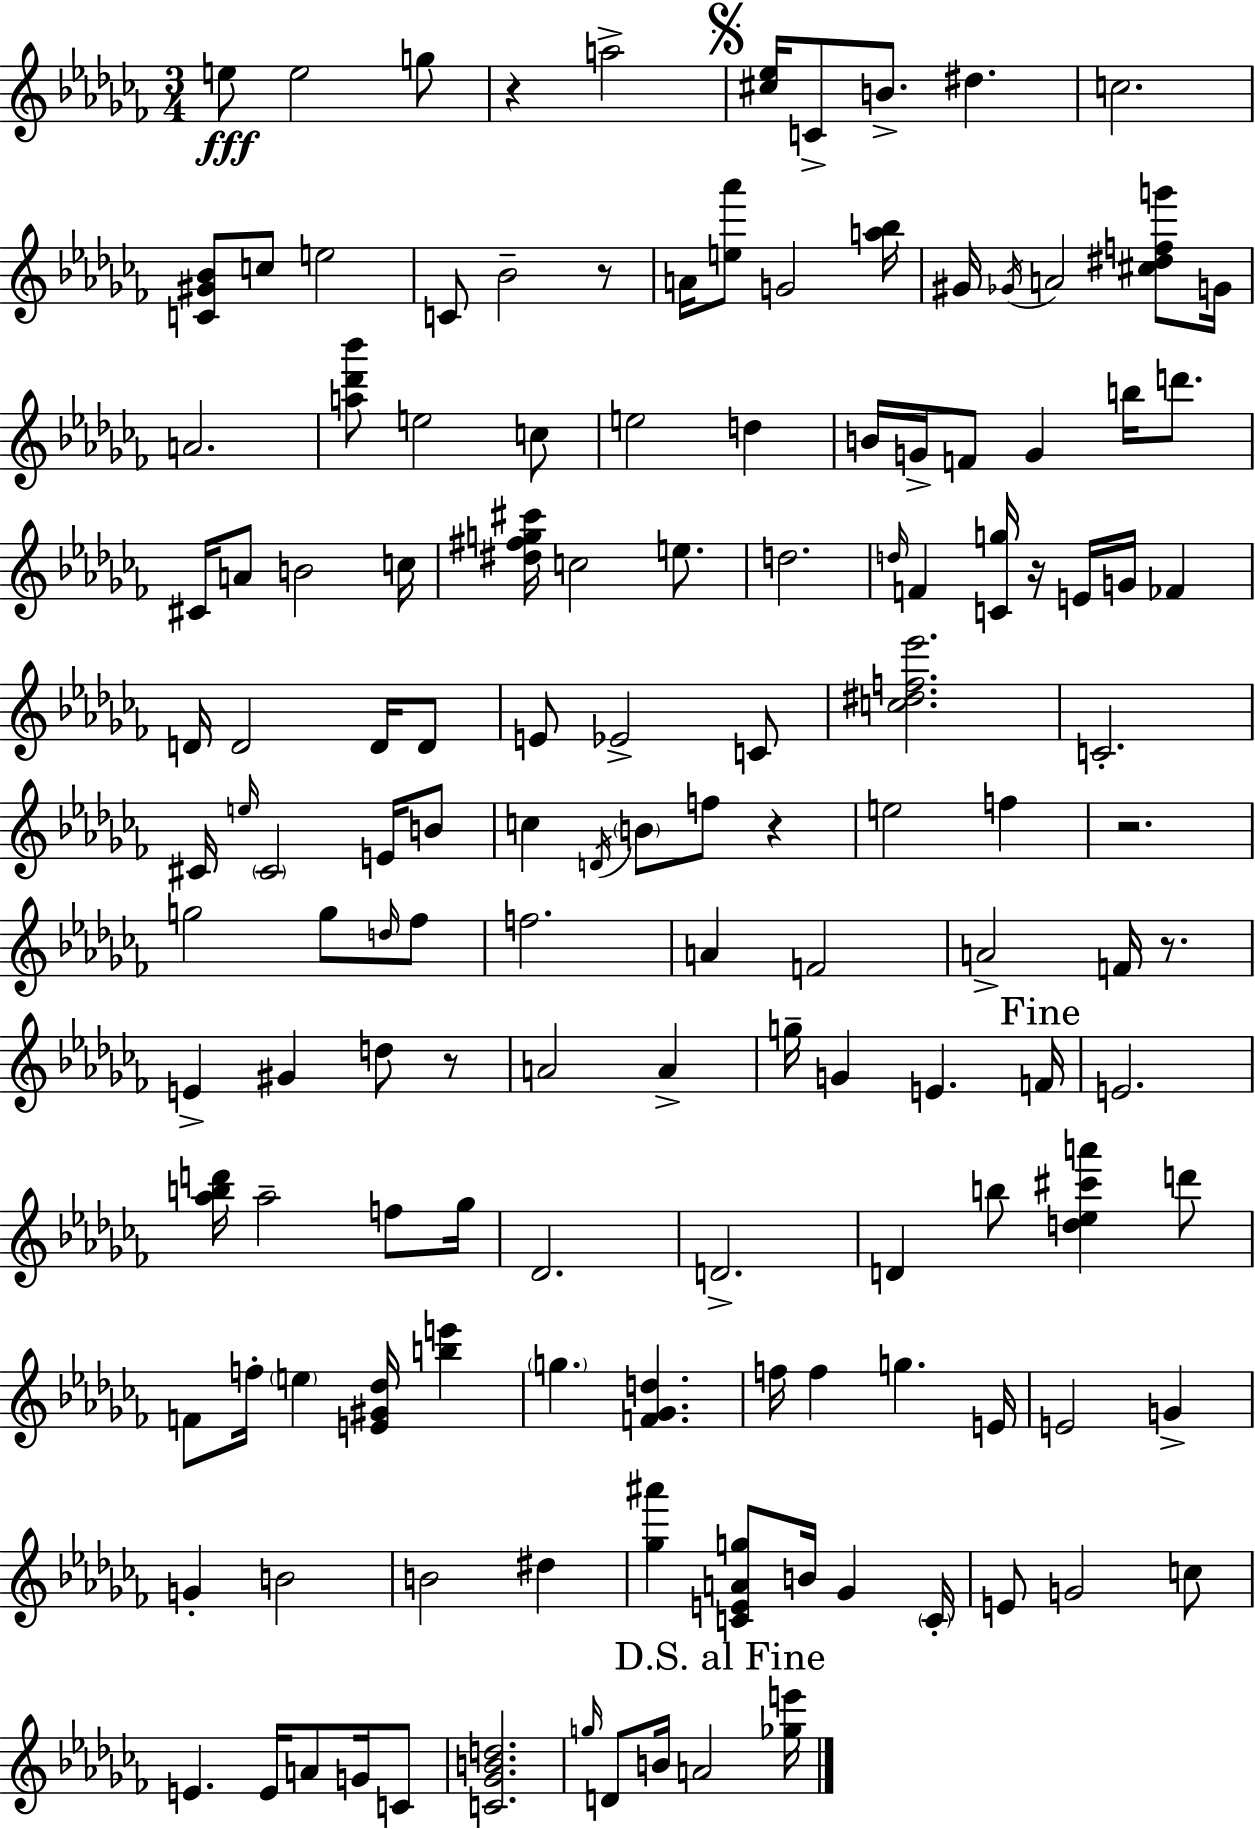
{
  \clef treble
  \numericTimeSignature
  \time 3/4
  \key aes \minor
  e''8\fff e''2 g''8 | r4 a''2-> | \mark \markup { \musicglyph "scripts.segno" } <cis'' ees''>16 c'8-> b'8.-> dis''4. | c''2. | \break <c' gis' bes'>8 c''8 e''2 | c'8 bes'2-- r8 | a'16 <e'' aes'''>8 g'2 <a'' bes''>16 | gis'16 \acciaccatura { ges'16 } a'2 <cis'' dis'' f'' g'''>8 g'16 | \break a'2. | <a'' des''' bes'''>8 e''2 c''8 | e''2 d''4 | b'16 g'16-> f'8 g'4 b''16 d'''8. | \break cis'16 a'8 b'2 c''16 | <dis'' fis'' g'' cis'''>16 c''2 e''8. | d''2. | \grace { d''16 } f'4 <c' g''>16 r16 e'16 g'16 fes'4 | \break d'16 d'2 d'16 d'8 | e'8 ees'2-> c'8 | <c'' dis'' f'' ees'''>2. | c'2.-. | \break cis'16 \grace { e''16 } \parenthesize cis'2 e'16 b'8 | c''4 \acciaccatura { d'16 } \parenthesize b'8 f''8 r4 | e''2 f''4 | r2. | \break g''2 g''8 \grace { d''16 } fes''8 | f''2. | a'4 f'2 | a'2-> f'16 r8. | \break e'4-> gis'4 d''8 r8 | a'2 a'4-> | g''16-- g'4 e'4. f'16 | \once \override Score.RehearsalMark.break-visibility = #begin-of-line-invisible \once \override Score.RehearsalMark.self-alignment-X = #RIGHT \mark "Fine" e'2. | \break <aes'' b'' d'''>16 aes''2-- f''8 ges''16 | des'2. | d'2.-> | d'4 b''8 <d'' ees'' cis''' a'''>4 d'''8 | \break f'8 f''16-. \parenthesize e''4 <e' gis' des''>16 <b'' e'''>4 | \parenthesize g''4. <f' ges' d''>4. | f''16 f''4 g''4. e'16 | e'2 g'4-> | \break g'4-. b'2 | b'2 dis''4 | <ges'' ais'''>4 <c' e' a' g''>8 b'16 ges'4 \parenthesize c'16-. | e'8 g'2 c''8 | \break e'4. e'16 a'8 g'16 c'8 | <c' ges' b' d''>2. | \grace { g''16 } d'8 b'16 a'2 <ges'' e'''>16 | \once \override Score.RehearsalMark.break-visibility = #begin-of-line-invisible \once \override Score.RehearsalMark.self-alignment-X = #RIGHT \mark "D.S. al Fine" \bar "|."
}